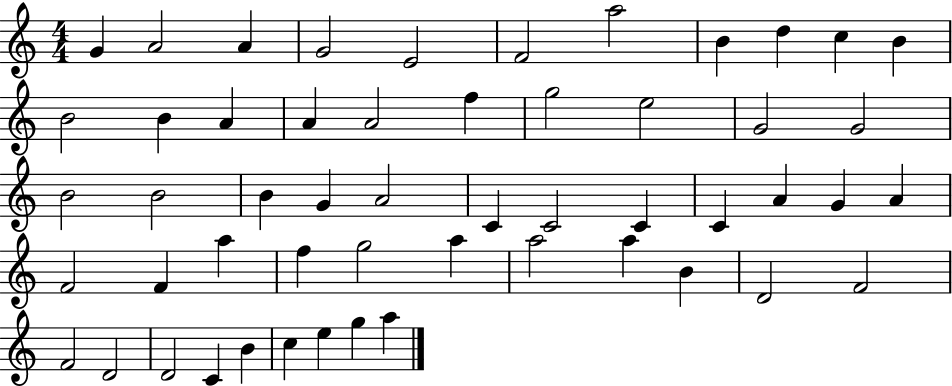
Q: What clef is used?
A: treble